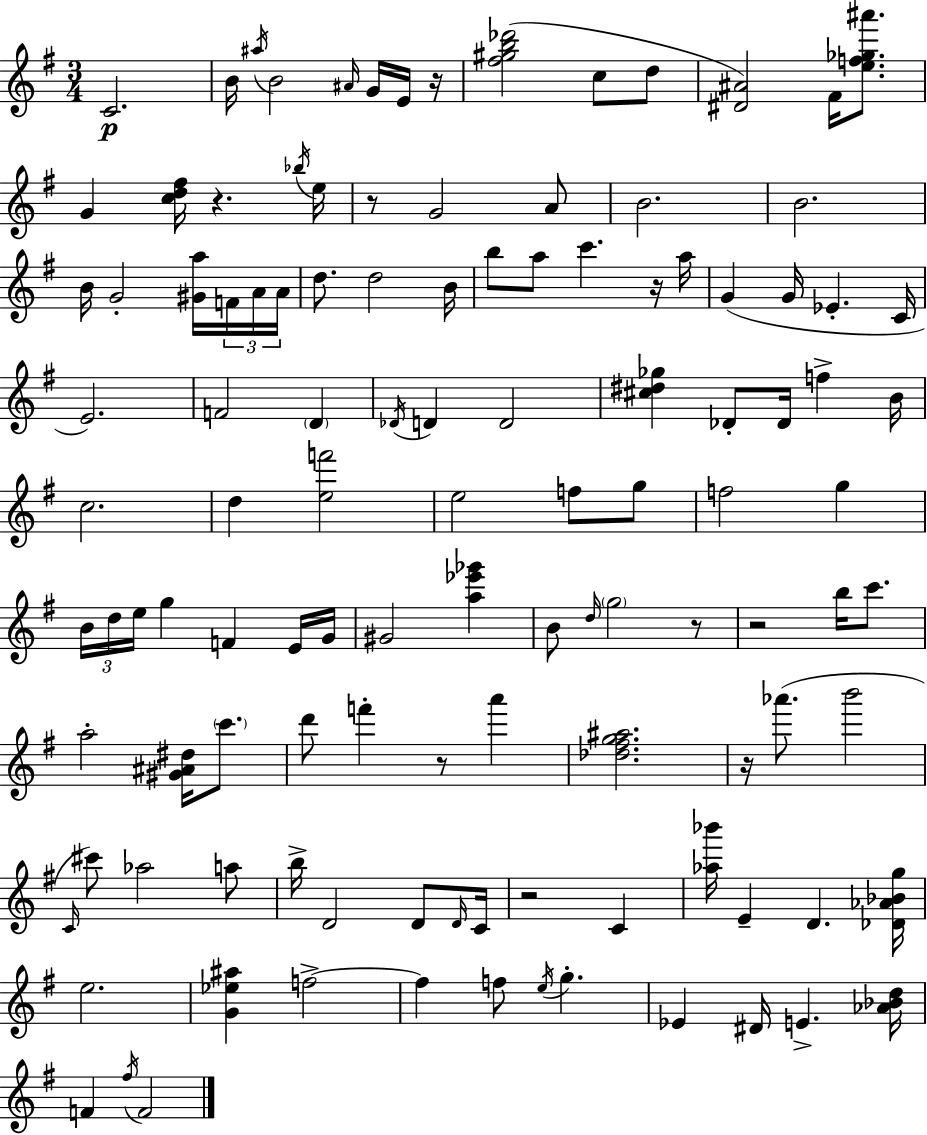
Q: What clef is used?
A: treble